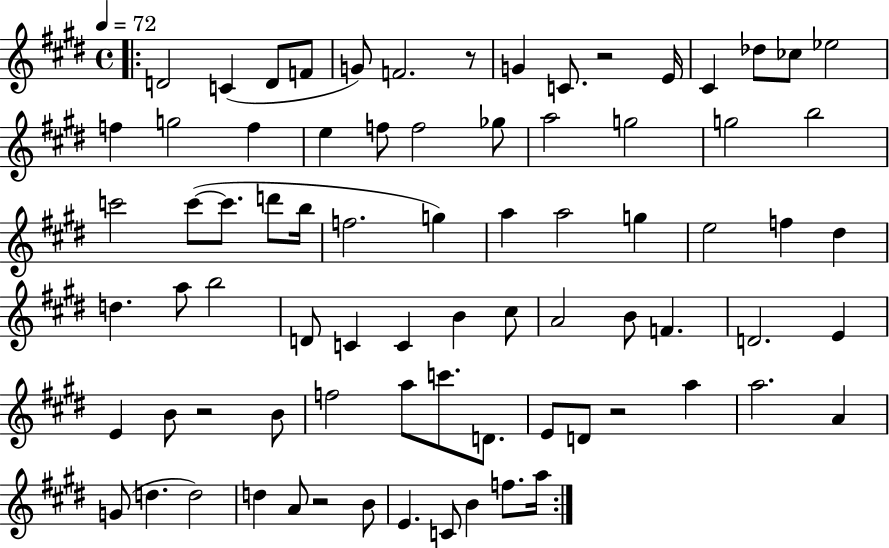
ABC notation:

X:1
T:
M:C
L:1/8
Q:1/4=72
K:E
|: =D4 (=C2 =D =F | =G) =F6 z | =G2 =C3/2 z4 E/2 | C2 _d _c _e4 |
=f2 =g4 =f2 | e2 =f =f4 _g | a4 =g4 | =g4 b4 |
=c'4 (=c'- =c'3/2 =d' b/2 | =f6 =g2) | a2 a4 =g2 | e4 =f2 d2 |
=d3 a b4 | =D =C2 =C2 B2 ^c | A4 B =F3 | =D6 E2 |
E2 B z4 B | =f4 a =c'3/2 =D3/2 | E =D z4 a2 | a6 A2 |
(=G =d3 =d4) | =d2 A z4 B | E3 =C B2 =f3/2 a/2 :|